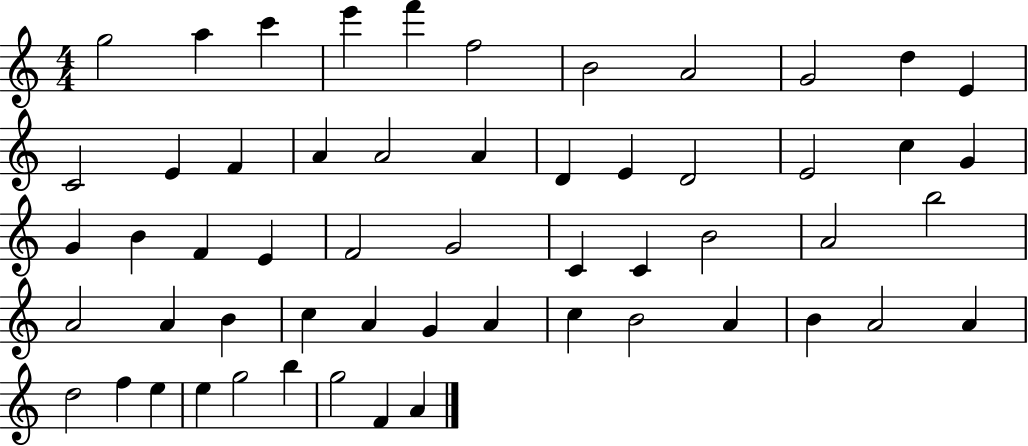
X:1
T:
M:4/4
L:1/8
K:C
g4 a2 c'2 | e'2 f'2 f4 | B4 A4 | G4 d2 E2 |
C4 E2 F2 | A2 A4 A2 | D2 E2 D4 | E4 c2 G2 |
G2 B2 F2 E2 | F4 G4 | C2 C2 B4 | A4 b4 |
A4 A2 B2 | c2 A2 G2 A2 | c2 B4 A2 | B2 A4 A2 |
d4 f2 e2 | e2 g4 b2 | g4 F2 A2 |]